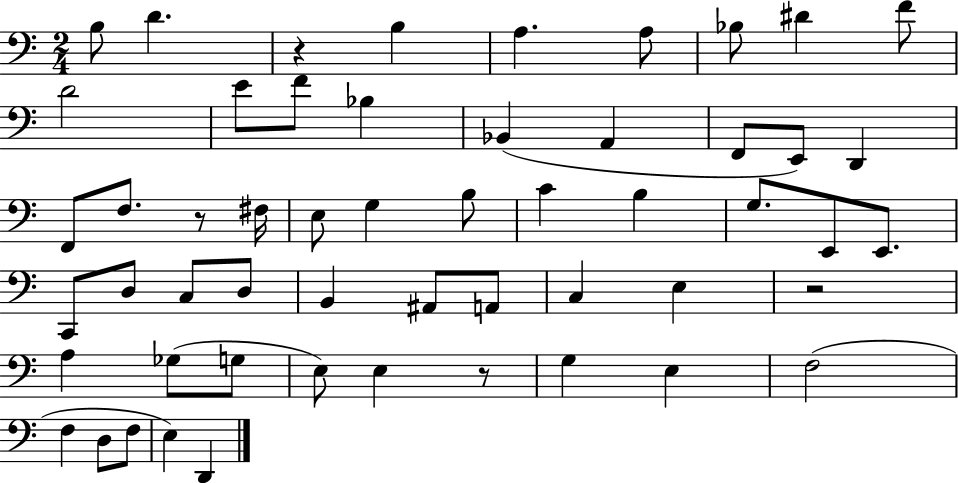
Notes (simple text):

B3/e D4/q. R/q B3/q A3/q. A3/e Bb3/e D#4/q F4/e D4/h E4/e F4/e Bb3/q Bb2/q A2/q F2/e E2/e D2/q F2/e F3/e. R/e F#3/s E3/e G3/q B3/e C4/q B3/q G3/e. E2/e E2/e. C2/e D3/e C3/e D3/e B2/q A#2/e A2/e C3/q E3/q R/h A3/q Gb3/e G3/e E3/e E3/q R/e G3/q E3/q F3/h F3/q D3/e F3/e E3/q D2/q